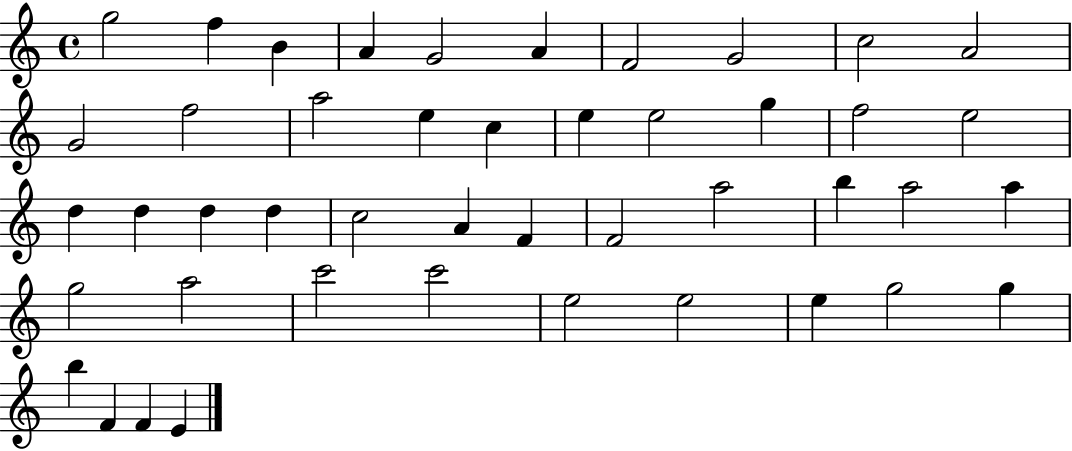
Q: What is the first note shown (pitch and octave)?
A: G5